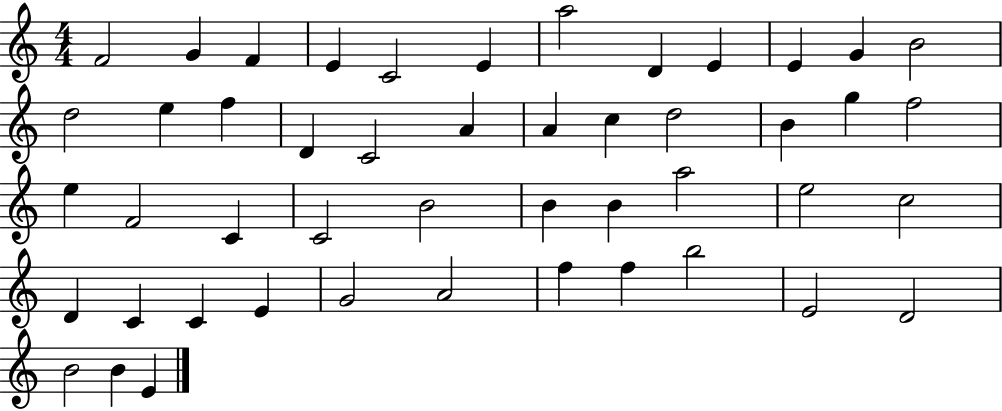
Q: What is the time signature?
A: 4/4